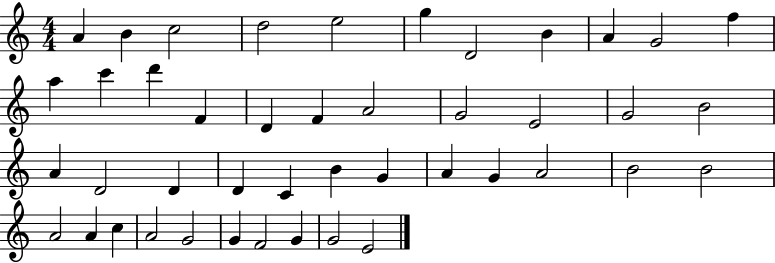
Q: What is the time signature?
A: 4/4